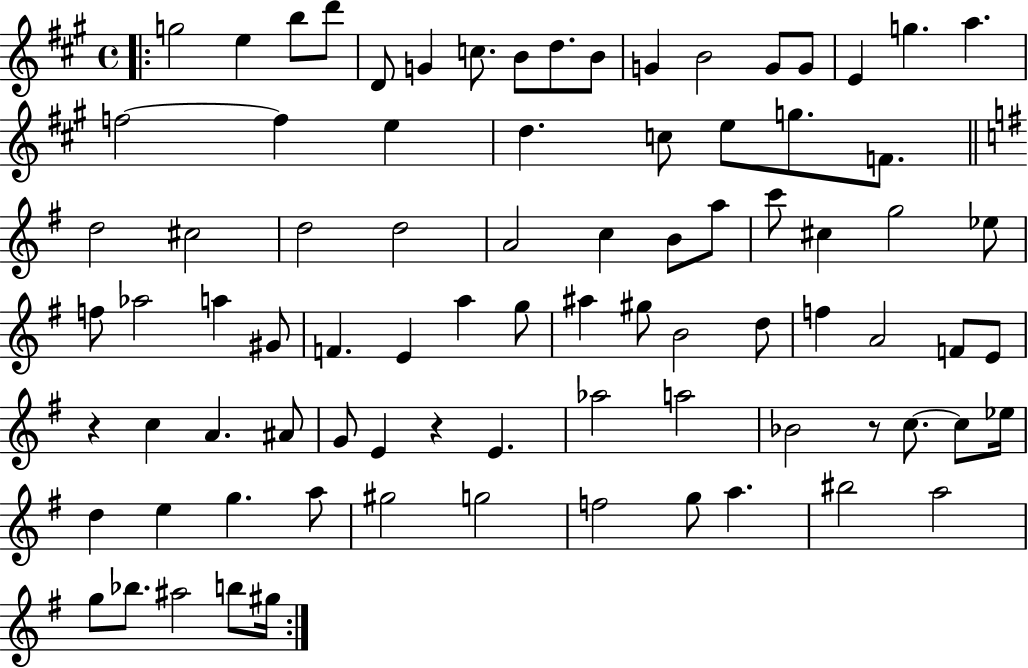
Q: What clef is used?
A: treble